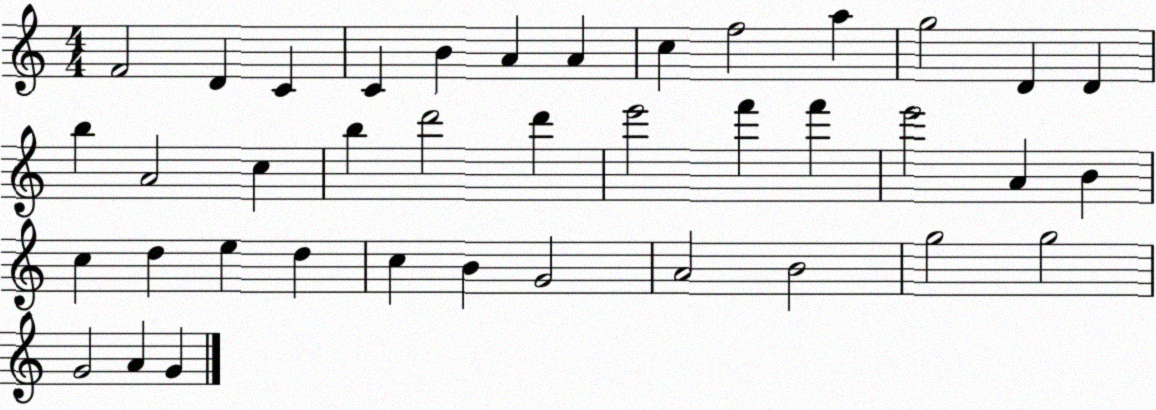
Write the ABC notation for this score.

X:1
T:
M:4/4
L:1/8
K:C
F4 D2 C2 | C2 B2 A2 A2 | c2 f4 a2 | g4 D2 D2 |
b2 A4 c2 | b2 d'4 d'2 | e'4 f'2 f'2 | e'4 A2 B2 |
c2 d2 e2 d2 | c2 B2 G4 | A4 B4 | g4 g4 |
G4 A2 G2 |]